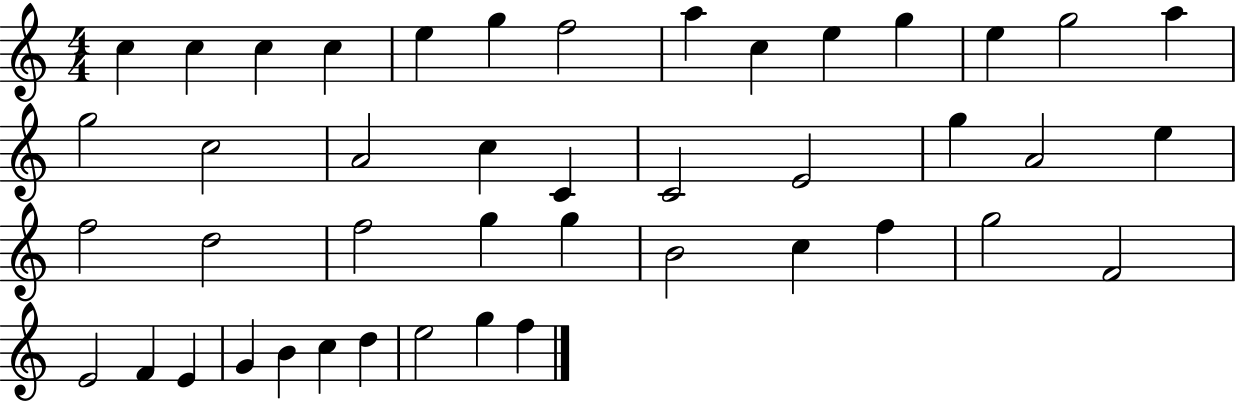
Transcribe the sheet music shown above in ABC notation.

X:1
T:
M:4/4
L:1/8
K:C
c2 c2 c2 c2 | e2 g2 f4 | a2 c2 e2 g2 | e2 g4 a2 |
g4 c4 | A4 c2 C2 | C4 E4 | g2 A4 e2 |
f4 d4 | f4 g2 g2 | B4 c2 f2 | g4 F4 |
E4 F2 E2 | G2 B2 c2 d2 | e4 g2 f2 |]